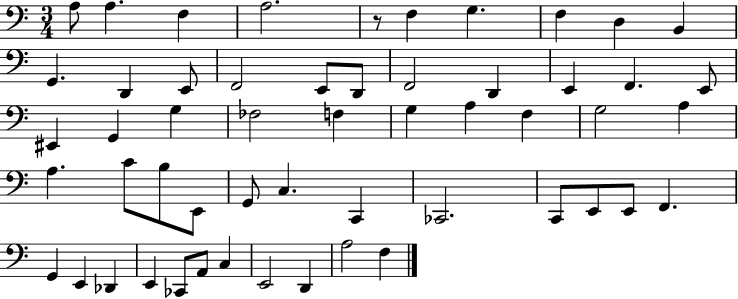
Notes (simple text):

A3/e A3/q. F3/q A3/h. R/e F3/q G3/q. F3/q D3/q B2/q G2/q. D2/q E2/e F2/h E2/e D2/e F2/h D2/q E2/q F2/q. E2/e E#2/q G2/q G3/q Fb3/h F3/q G3/q A3/q F3/q G3/h A3/q A3/q. C4/e B3/e E2/e G2/e C3/q. C2/q Cb2/h. C2/e E2/e E2/e F2/q. G2/q E2/q Db2/q E2/q Cb2/e A2/e C3/q E2/h D2/q A3/h F3/q